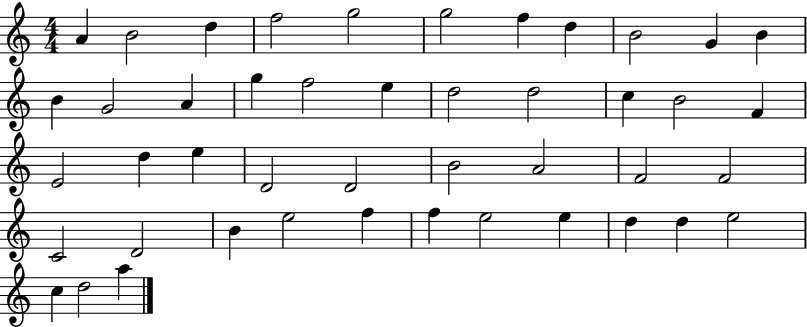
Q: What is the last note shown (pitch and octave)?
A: A5